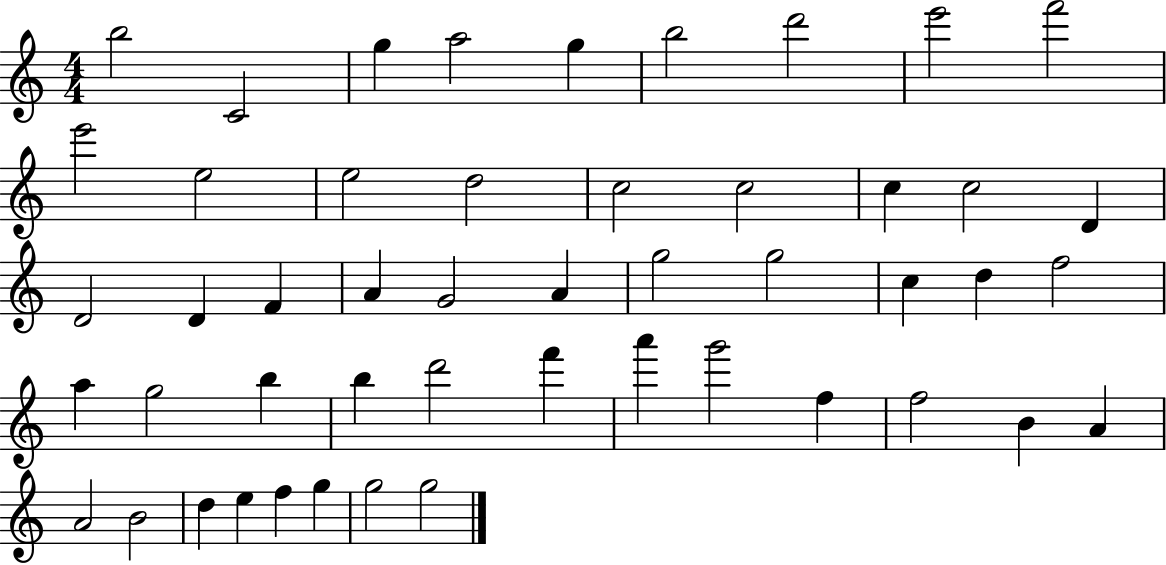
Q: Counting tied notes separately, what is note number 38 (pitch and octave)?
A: F5